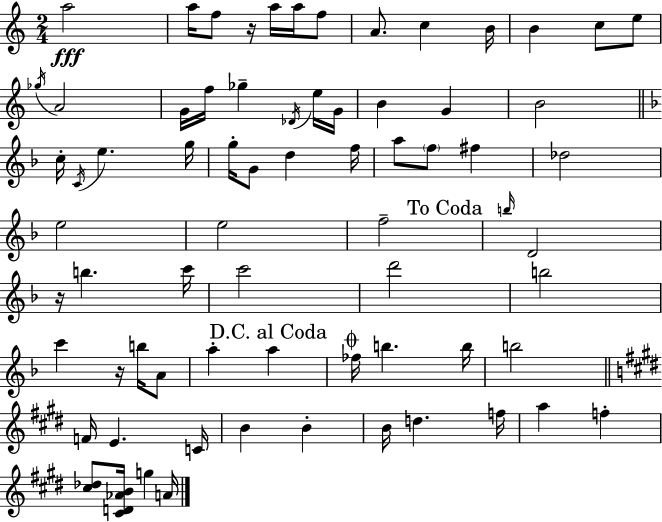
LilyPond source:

{
  \clef treble
  \numericTimeSignature
  \time 2/4
  \key a \minor
  a''2\fff | a''16 f''8 r16 a''16 a''16 f''8 | a'8. c''4 b'16 | b'4 c''8 e''8 | \break \acciaccatura { ges''16 } a'2 | g'16 f''16 ges''4-- \acciaccatura { des'16 } e''16 g'16 | b'4 g'4 | b'2 | \break \bar "||" \break \key f \major c''16-. \acciaccatura { c'16 } e''4. g''16 | g''16-. g'8 d''4 f''16 | a''8 \parenthesize f''8 fis''4 | des''2 | \break e''2 | e''2 | f''2-- | \once \override Score.RehearsalMark.break-visibility = #begin-of-line-invisible \once \override Score.RehearsalMark.self-alignment-X = #RIGHT \mark "To Coda" \grace { b''16 } d'2 | \break r16 b''4. c'''16 | c'''2 | d'''2 | b''2 | \break c'''4 r16 b''16 a'8 | a''4-. a''4 | \once \override Score.RehearsalMark.break-visibility = #begin-of-line-invisible \once \override Score.RehearsalMark.self-alignment-X = #RIGHT \mark "D.C. al Coda" <>^\markup { \musicglyph "scripts.coda" } fes''16 b''4. b''16 | b''2 | \break \bar "||" \break \key e \major f'16 e'4. c'16 | b'4 b'4-. | b'16 d''4. f''16 | a''4 f''4-. | \break <cis'' des''>8 <cis' d' aes' b'>16 g''4 a'16 | \bar "|."
}